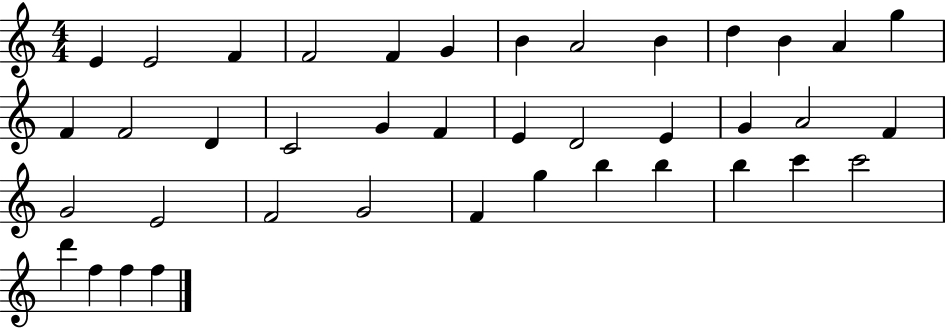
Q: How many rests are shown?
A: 0